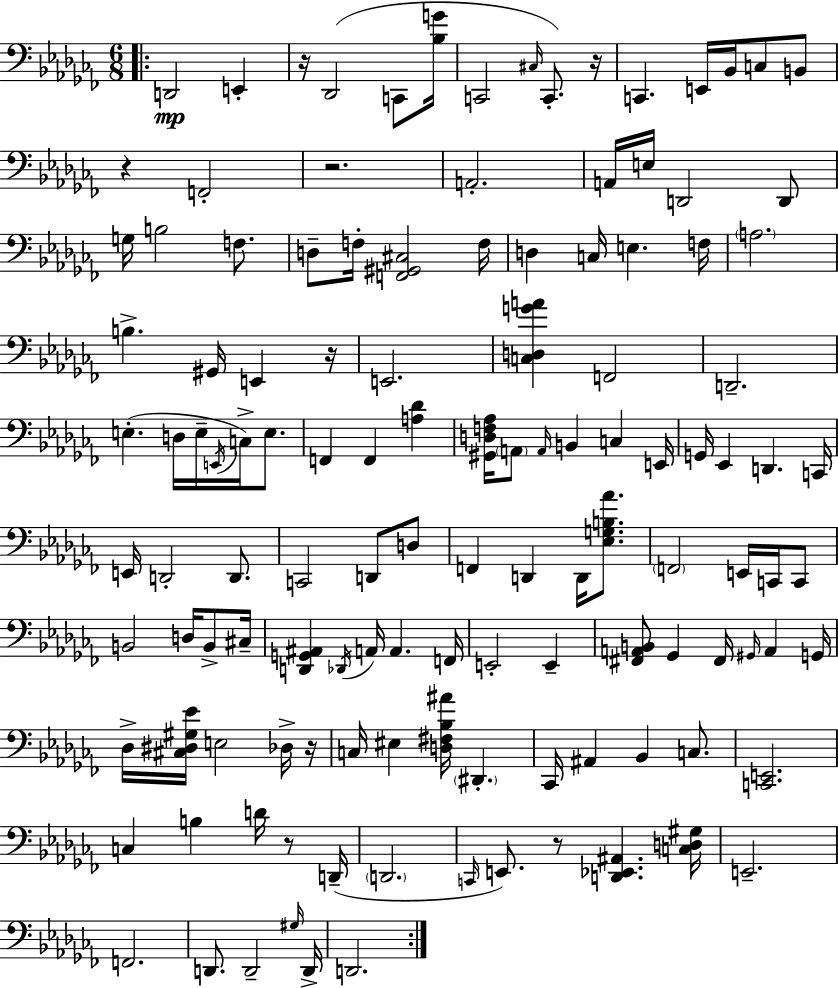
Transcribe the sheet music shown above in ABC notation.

X:1
T:
M:6/8
L:1/8
K:Abm clef=bass
|: !mp!=D,,4 .=E,,2 | z/2 (D,,4 =C,, [B,=G]/2 | =C,,4 {^C,/2} .=C,,3/2) z/2 | =C,,3 =E,,/2 B,,/2 =C, =B,, |
z2 .=F,,4 | z6 | .=A,,6 | =A,,/2 =E,/2 =D,,4 =D,, |
=G,/2 =B,4 =F,3/2 | !tenuto!=D, .=F,/2 [=F,,^G,,^C,]4 =F,/2 | =D,2 =C,/2 =E,3 =F,/2 | =A,6 |
!accent!=B,3 ^G,,/2 =E,,2 z/2 | =E,,6 | [=C,=D,=G=A]2 =F,,4 | !tenuto!=D,,6 |
(.=E,3 =D,/2 !tenuto!=E,/2 {/=E,,/2} !accent!=C,/2) =E,3/2 | =F,,2 =F,,2 [=A,D]2 | [^G,,=D,=F,A,]/2 =A,, {=A,,/2} =B,,2 =C,2 =E,,/2 | =G,,/2 E,,2 =D,,3 =C,,/2 |
=E,,/2 .=D,,4 =D,,3/2 | =C,,4 =D,, =D, | =F,,2 =D,,2 =D,,/2 [E,=G,=B,A]3/2 | =F,,4 =E,,/2 =C,,/2 =C,, |
=B,,4 =D,/2 !accent!=B,, !tenuto!^C,/2 | [=D,,=G,,^A,,]2 {/_D,,/2} =A,,/2 =A,,3 =F,,/2 | .=E,,4 !tenuto!=E,,2 | [^F,,=A,,=B,,] G,,2 ^F,,/2 {^G,,/2} =A,,2 =G,,/2 |
!accent!D,/2 [^C,^D,^G,E]/2 =E,4 !accent!_D,/2 z/2 | =C,/2 ^E,2 [=D,^F,B,^A]/2 .^D,,3 | C,,/2 ^A,,2 B,,2 =C,3/2 | [=C,,=E,,]6 |
=C,2 =B,2 =D/2 z (!tenuto!=D,,/2 | =D,,6 | {=C,,/2} =E,,3/2) z [=D,,_E,,^A,,]3 [=C,=D,^G,]/2 | !tenuto!=E,,6 |
=F,,6 | =D,,3/2 !tenuto!=D,,4 {^G,/2} !accent!=D,,/2 | =D,,6 :|